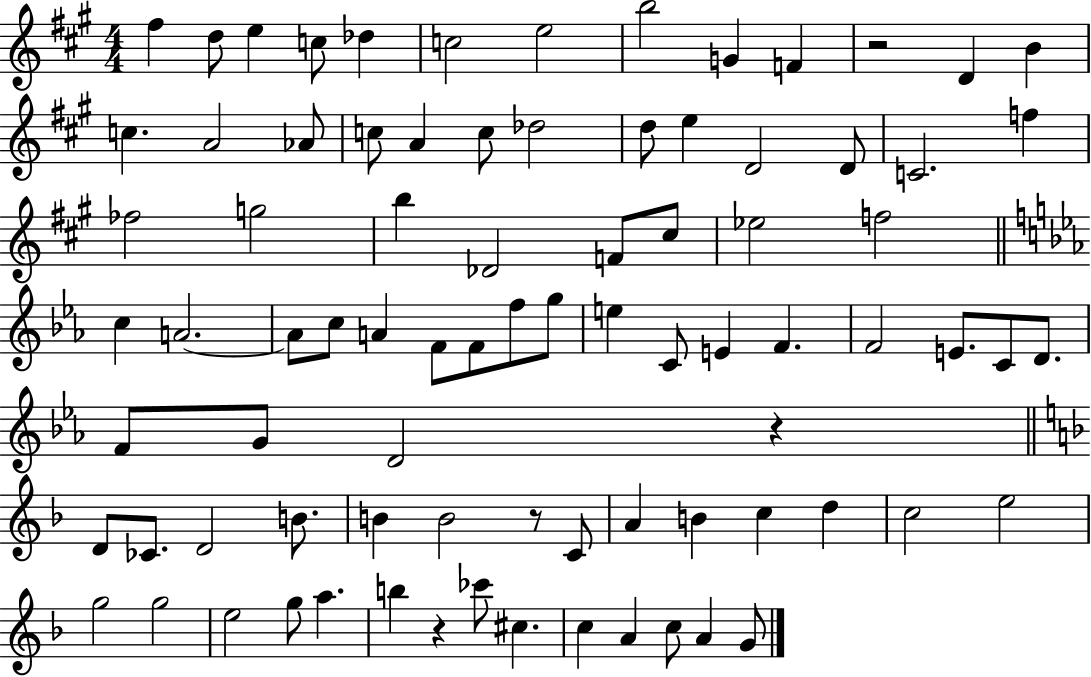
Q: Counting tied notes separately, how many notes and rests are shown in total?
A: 83